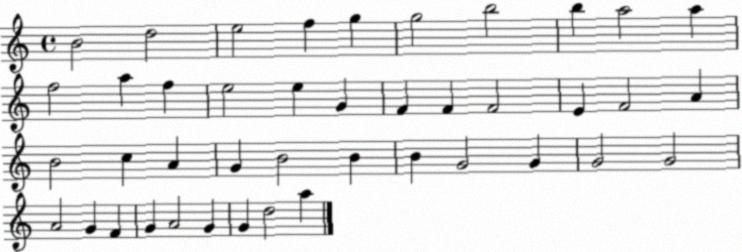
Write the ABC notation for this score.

X:1
T:
M:C
L:1/8
K:C
B4 d4 | e4 f2 g2 | g4 b4 | b2 a4 a2 |
f4 a2 f2 | e4 e2 G2 | F2 F2 F4 | E2 F4 A2 |
B4 c2 A2 | G2 B4 B2 | B2 G4 G2 | G4 G4 |
A4 G2 F2 | G2 A4 G2 | G2 d4 a2 |]